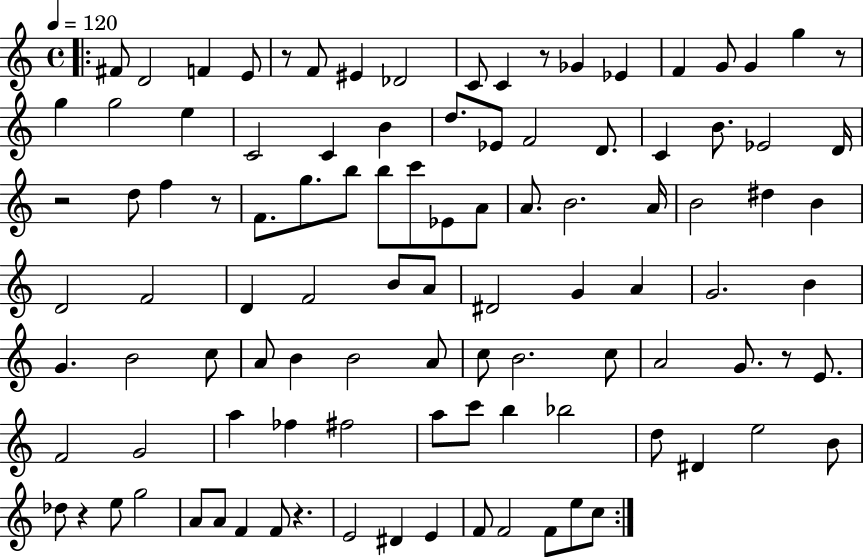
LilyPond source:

{
  \clef treble
  \time 4/4
  \defaultTimeSignature
  \key c \major
  \tempo 4 = 120
  \repeat volta 2 { \bar ".|:" fis'8 d'2 f'4 e'8 | r8 f'8 eis'4 des'2 | c'8 c'4 r8 ges'4 ees'4 | f'4 g'8 g'4 g''4 r8 | \break g''4 g''2 e''4 | c'2 c'4 b'4 | d''8. ees'8 f'2 d'8. | c'4 b'8. ees'2 d'16 | \break r2 d''8 f''4 r8 | f'8. g''8. b''8 b''8 c'''8 ees'8 a'8 | a'8. b'2. a'16 | b'2 dis''4 b'4 | \break d'2 f'2 | d'4 f'2 b'8 a'8 | dis'2 g'4 a'4 | g'2. b'4 | \break g'4. b'2 c''8 | a'8 b'4 b'2 a'8 | c''8 b'2. c''8 | a'2 g'8. r8 e'8. | \break f'2 g'2 | a''4 fes''4 fis''2 | a''8 c'''8 b''4 bes''2 | d''8 dis'4 e''2 b'8 | \break des''8 r4 e''8 g''2 | a'8 a'8 f'4 f'8 r4. | e'2 dis'4 e'4 | f'8 f'2 f'8 e''8 c''8 | \break }
}